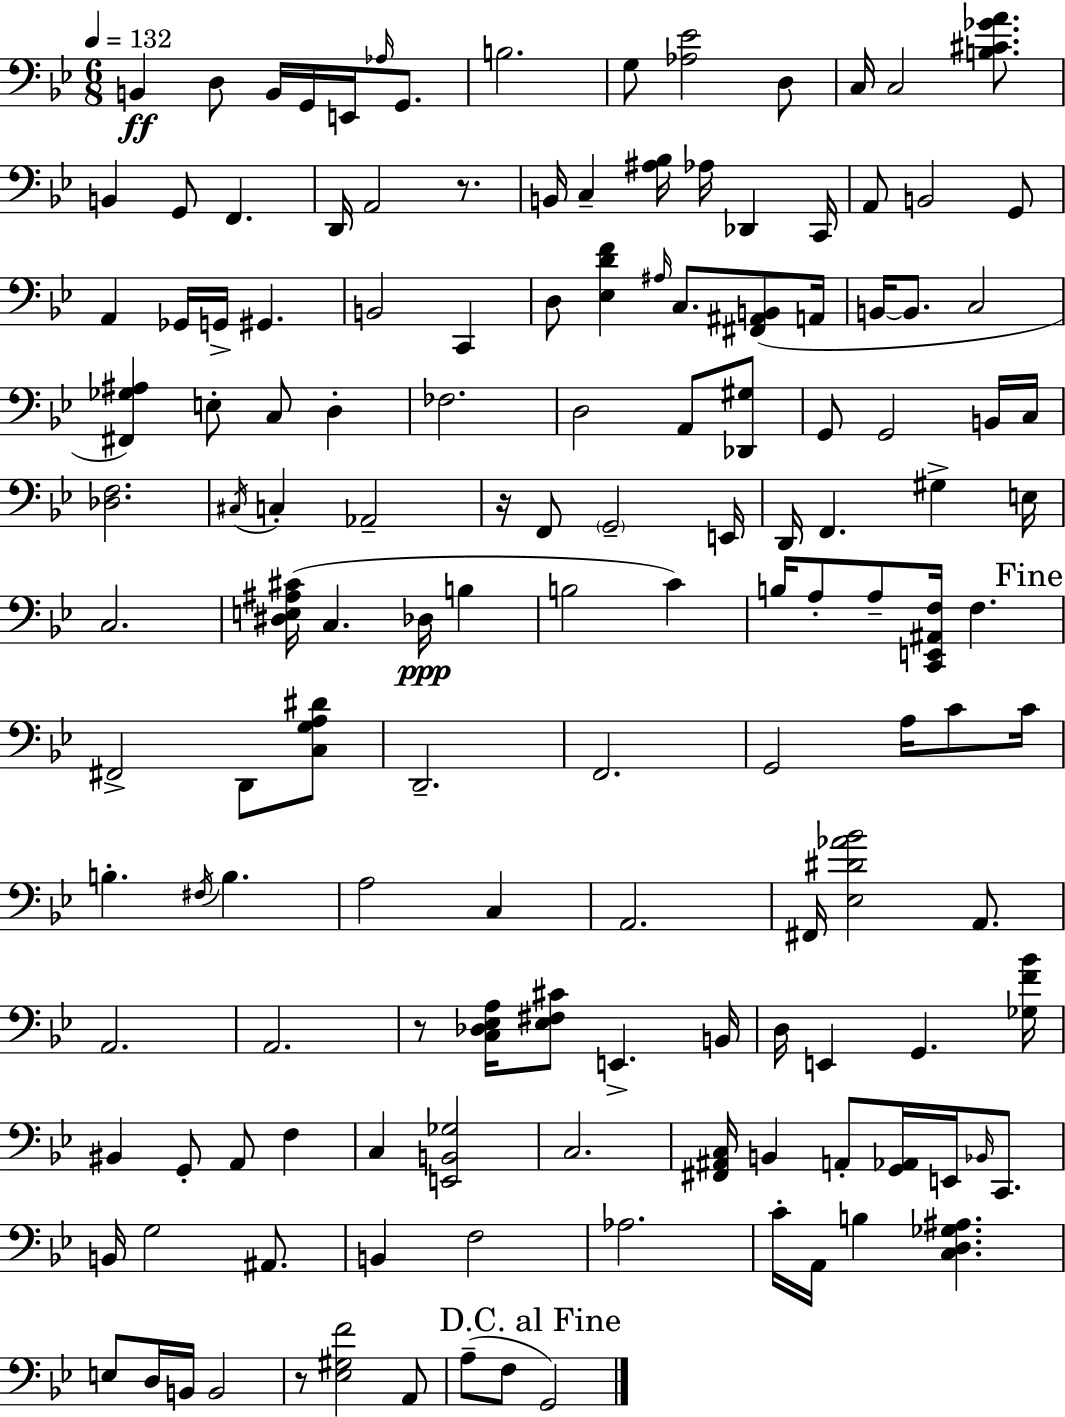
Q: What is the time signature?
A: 6/8